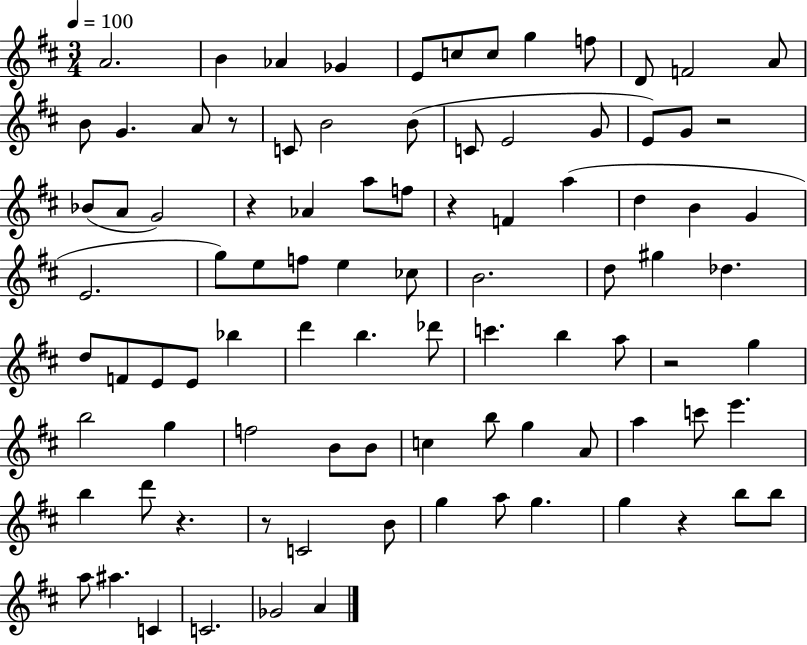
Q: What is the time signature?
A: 3/4